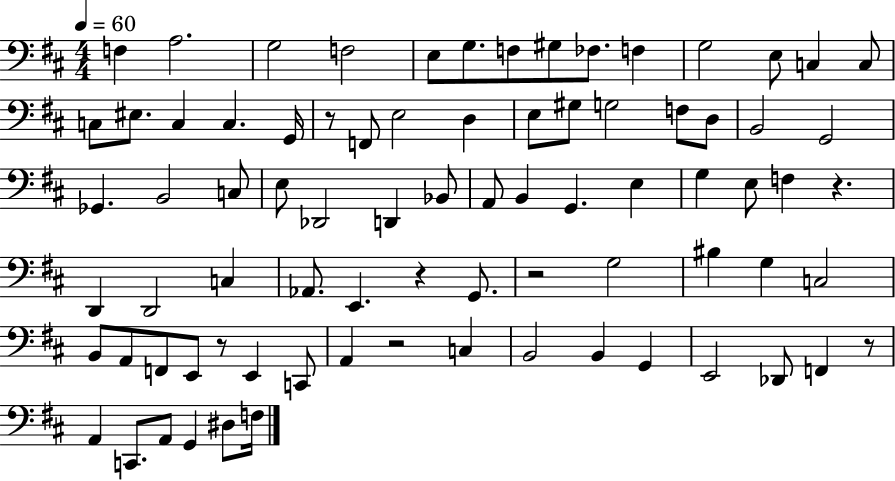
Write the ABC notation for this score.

X:1
T:
M:4/4
L:1/8
Q:1/4=60
K:D clef=bass
=F,2 A,6 | G,4 =F,4 | E, G,3/2 =F, ^G, _F,3/2 =F,2 | G,4 E, =C,2 =C, |
=C, ^E,3/2 =C,2 =C,3 G,,/2 | z =F,, E,4 D,2 | E, ^G, =G,4 =F, D, | B,,4 G,,4 |
_G,,3 B,,4 =C, | E, _D,,4 =D,,2 _B,, | A,, B,,2 G,,3 E,2 | G,2 E, =F,2 z3 |
D,,2 D,,4 =C,2 | _A,,3/2 E,,3 z2 G,,3/2 | z4 G,4 | ^B,2 G,2 =C,4 |
B,, A,, =F,, E,, z E,,2 =C,, | A,,2 z4 =C,2 | B,,4 B,,2 G,,2 | E,,4 _D,, =F,,2 z |
A,,2 =C,,3/2 A,, G,,2 ^D, =F,/2 |]